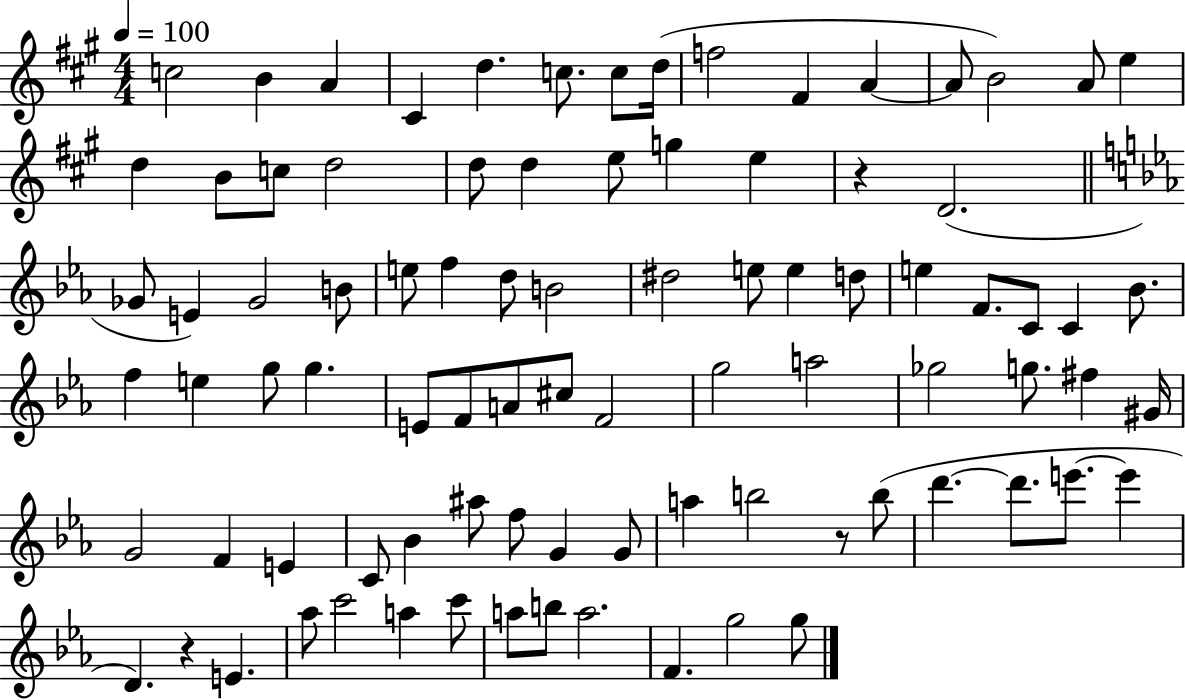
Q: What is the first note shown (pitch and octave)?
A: C5